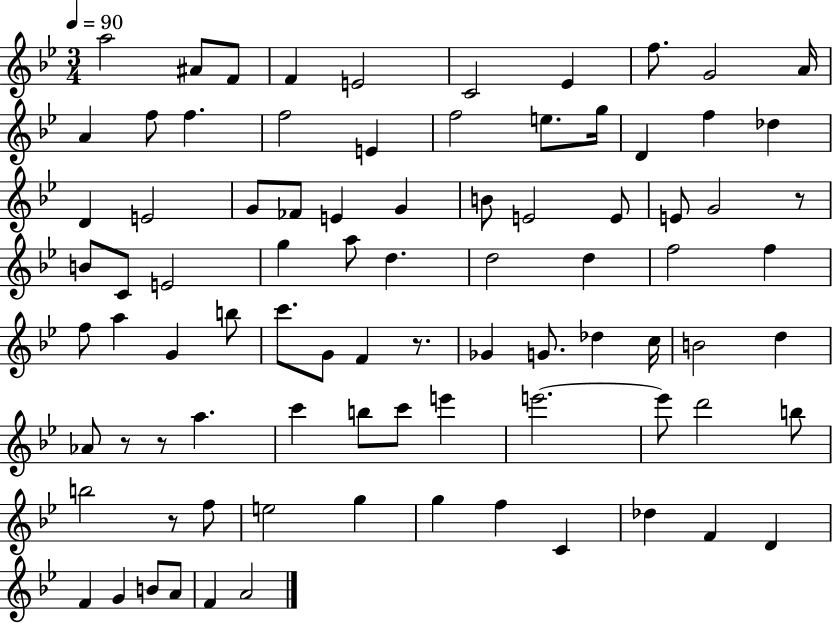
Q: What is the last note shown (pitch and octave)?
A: A4